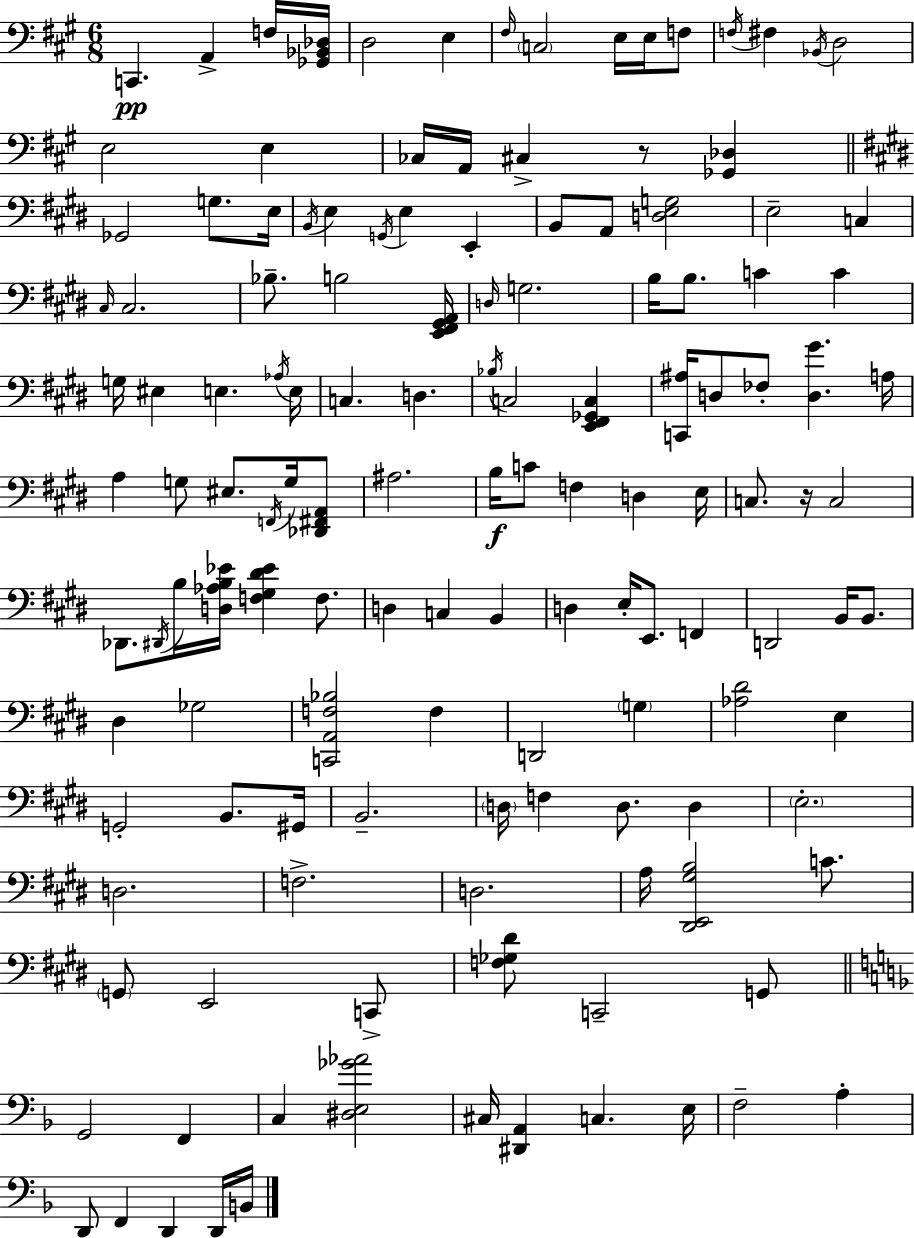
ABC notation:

X:1
T:
M:6/8
L:1/8
K:A clef=bass
!pp!=C,,3 !accent!A,,2 =F,/2 [_G,,_B,,_D,]/2 | D,4 E,2 | {F,/2} =C,4 E,/2 E,/2 =F, | {/=F,/2} ^F,2 {/_B,,/2} D,4 |
E,4 E,2 | _C,/2 A,,/2 !accent!^C,2 z [_G,,_D,]2 ||
K:E clef=bass
_G,,4 =G,3/2 E,/2 | {/B,,/2} E,2 {/=G,,/2} E,2 .E,,2 | B,, A,, [=D,E,=G,]4 | !tenuto!E,4 =C,2 |
{C,/2} C,6 | !tenuto!_B,3/2 =B,4 [E,,F,,G,,A,,]/2 | {=D,/2} =G,6 | B,/2 B,3/2 =C2 =C2 |
=G,/2 ^E,2 =E,3 {/_A,/2} =E,/2 | =C,3 =D,3 | {/_B,/2} =C,4 [E,,F,,_G,,=C,]2 | [=C,,^A,]/2 =D, ._F, [=D,G]3 =A,/2 |
A,2 =G, ^E,3/2 {/=F,,/2} =G,/2 [_D,,^F,,A,,] | ^A,6 | !f!B,/2 =C =F,2 =D,2 E,/2 | =C,3/2 z/2 =C,4 |
_D,,3/2 {/^D,,/2} B,/2 [=D,_A,B,_E]/2 [=F,G,^D_E]2 =F,3/2 | =D,2 =C,2 B,,2 | =D,2 .E,/2 E,,3/2 =F,,2 | =D,,4 B,,/2 B,,3/2 |
D,2 _G,4 | [=C,,A,,=F,_B,]4 =F,2 | =D,,4 =G,2 | [_A,D]4 E,2 |
.=G,,4 B,,3/2 ^G,,/2 | !tenuto!B,,6 | =D,/2 =F,2 =D,3/2 =D,2 | .E,6 |
=D,6 | !accent!=F,6 | =D,6 | A,/2 [D,,E,,G,B,]4 =C3/2 |
=G,, E,,4 !accent!=C,, | [=F,_G,D] !tenuto!=C,,4 =G,, ||
K:F clef=bass
G,,4 F,,2 | C,2 [^D,E,_G_A]4 | ^C,/2 [^D,,A,,]2 =C,3 E,/2 | !tenuto!F,4 .A,2 |
D,, F,,2 D,,2 D,,/2 =B,,/2 |]